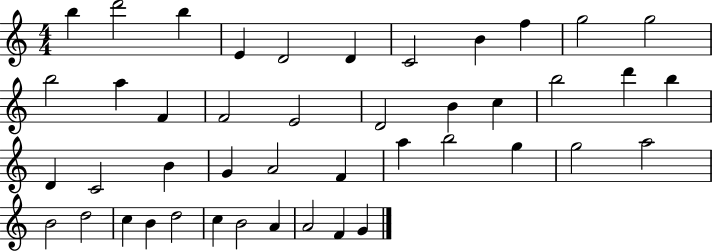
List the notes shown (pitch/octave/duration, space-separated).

B5/q D6/h B5/q E4/q D4/h D4/q C4/h B4/q F5/q G5/h G5/h B5/h A5/q F4/q F4/h E4/h D4/h B4/q C5/q B5/h D6/q B5/q D4/q C4/h B4/q G4/q A4/h F4/q A5/q B5/h G5/q G5/h A5/h B4/h D5/h C5/q B4/q D5/h C5/q B4/h A4/q A4/h F4/q G4/q